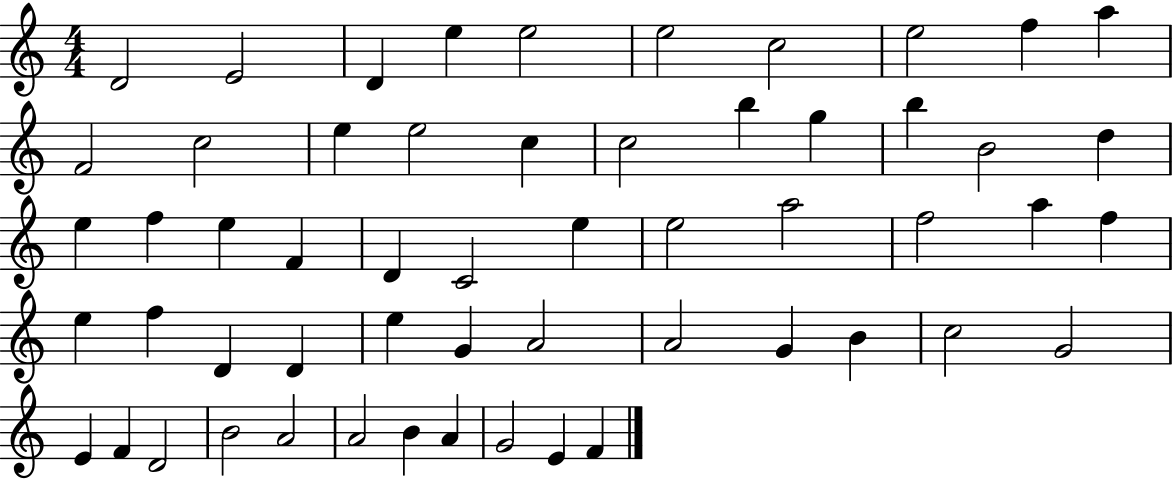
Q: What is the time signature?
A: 4/4